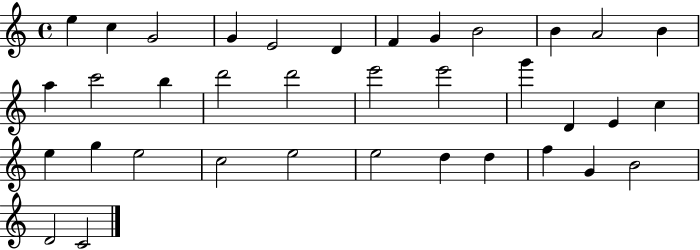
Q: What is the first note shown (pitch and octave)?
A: E5